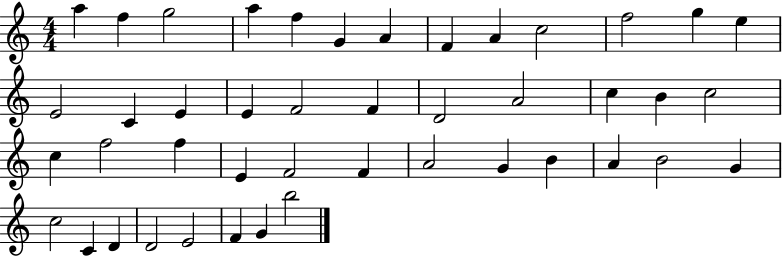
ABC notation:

X:1
T:
M:4/4
L:1/8
K:C
a2 f2 g4 | a2 f2 G2 A2 | F2 A2 c4 | f4 g2 e2 |
E4 C2 E2 | E2 F4 F2 | D4 A4 | c2 B2 c4 |
c2 f4 f2 | E2 F4 F2 | A4 G2 B2 | A2 B4 G2 |
c4 C2 D2 | D4 E4 | F2 G2 b4 |]